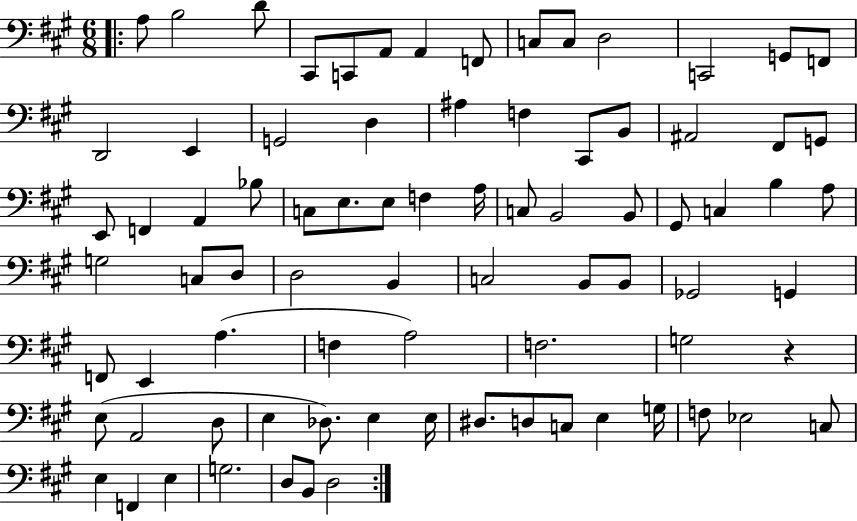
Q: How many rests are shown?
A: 1